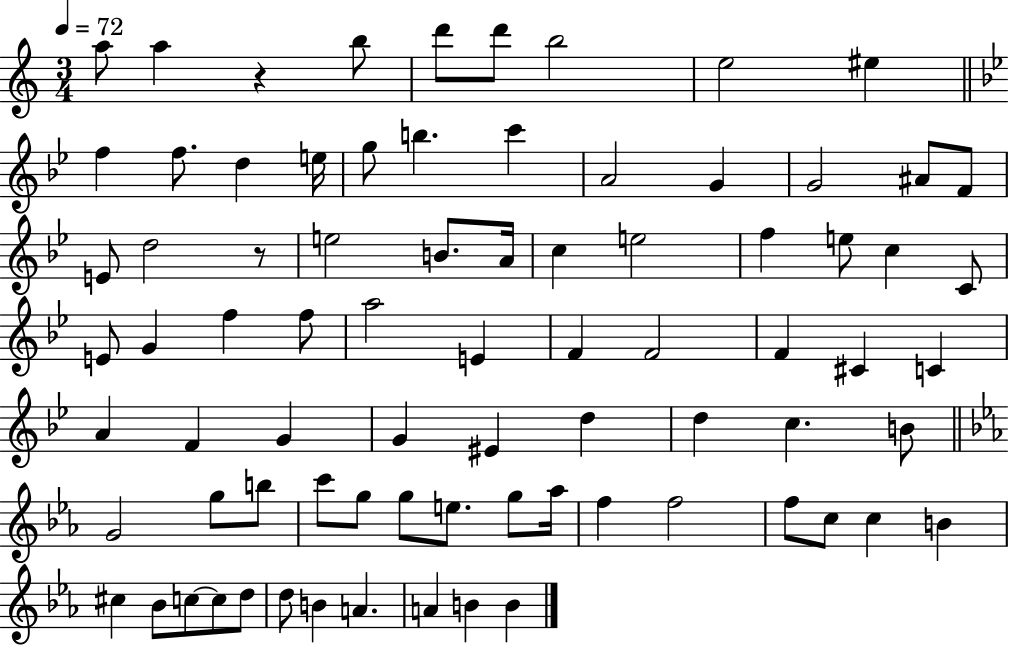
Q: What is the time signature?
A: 3/4